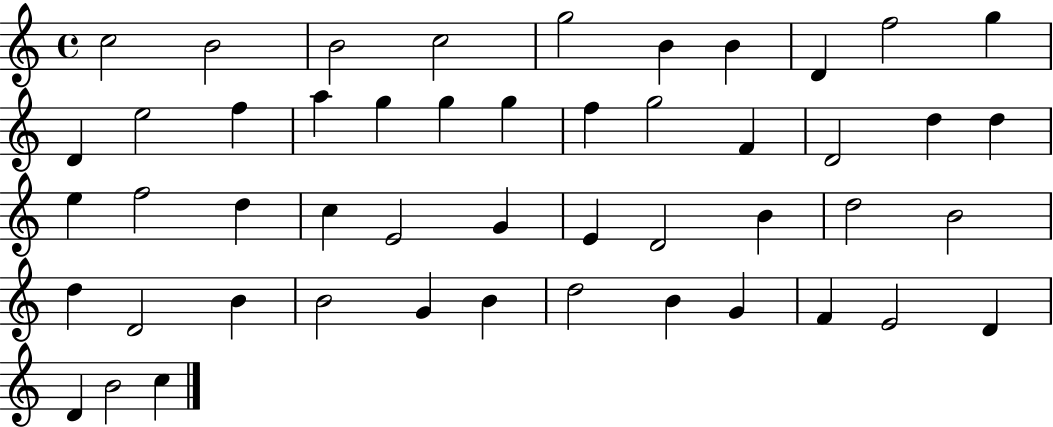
C5/h B4/h B4/h C5/h G5/h B4/q B4/q D4/q F5/h G5/q D4/q E5/h F5/q A5/q G5/q G5/q G5/q F5/q G5/h F4/q D4/h D5/q D5/q E5/q F5/h D5/q C5/q E4/h G4/q E4/q D4/h B4/q D5/h B4/h D5/q D4/h B4/q B4/h G4/q B4/q D5/h B4/q G4/q F4/q E4/h D4/q D4/q B4/h C5/q